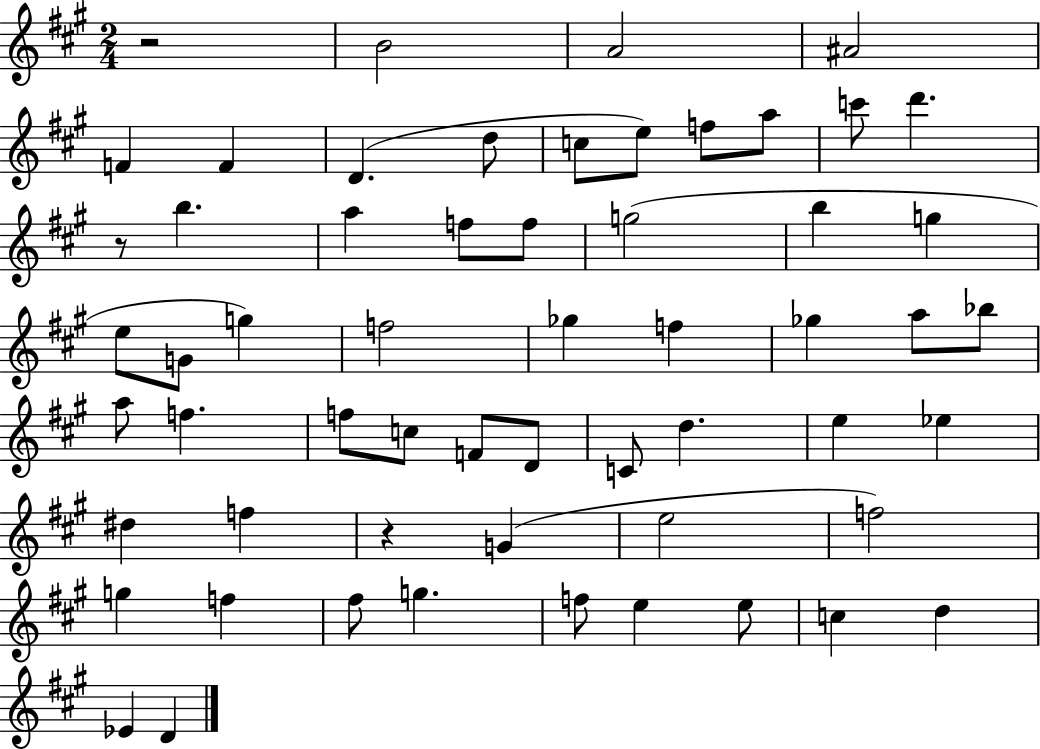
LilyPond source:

{
  \clef treble
  \numericTimeSignature
  \time 2/4
  \key a \major
  r2 | b'2 | a'2 | ais'2 | \break f'4 f'4 | d'4.( d''8 | c''8 e''8) f''8 a''8 | c'''8 d'''4. | \break r8 b''4. | a''4 f''8 f''8 | g''2( | b''4 g''4 | \break e''8 g'8 g''4) | f''2 | ges''4 f''4 | ges''4 a''8 bes''8 | \break a''8 f''4. | f''8 c''8 f'8 d'8 | c'8 d''4. | e''4 ees''4 | \break dis''4 f''4 | r4 g'4( | e''2 | f''2) | \break g''4 f''4 | fis''8 g''4. | f''8 e''4 e''8 | c''4 d''4 | \break ees'4 d'4 | \bar "|."
}